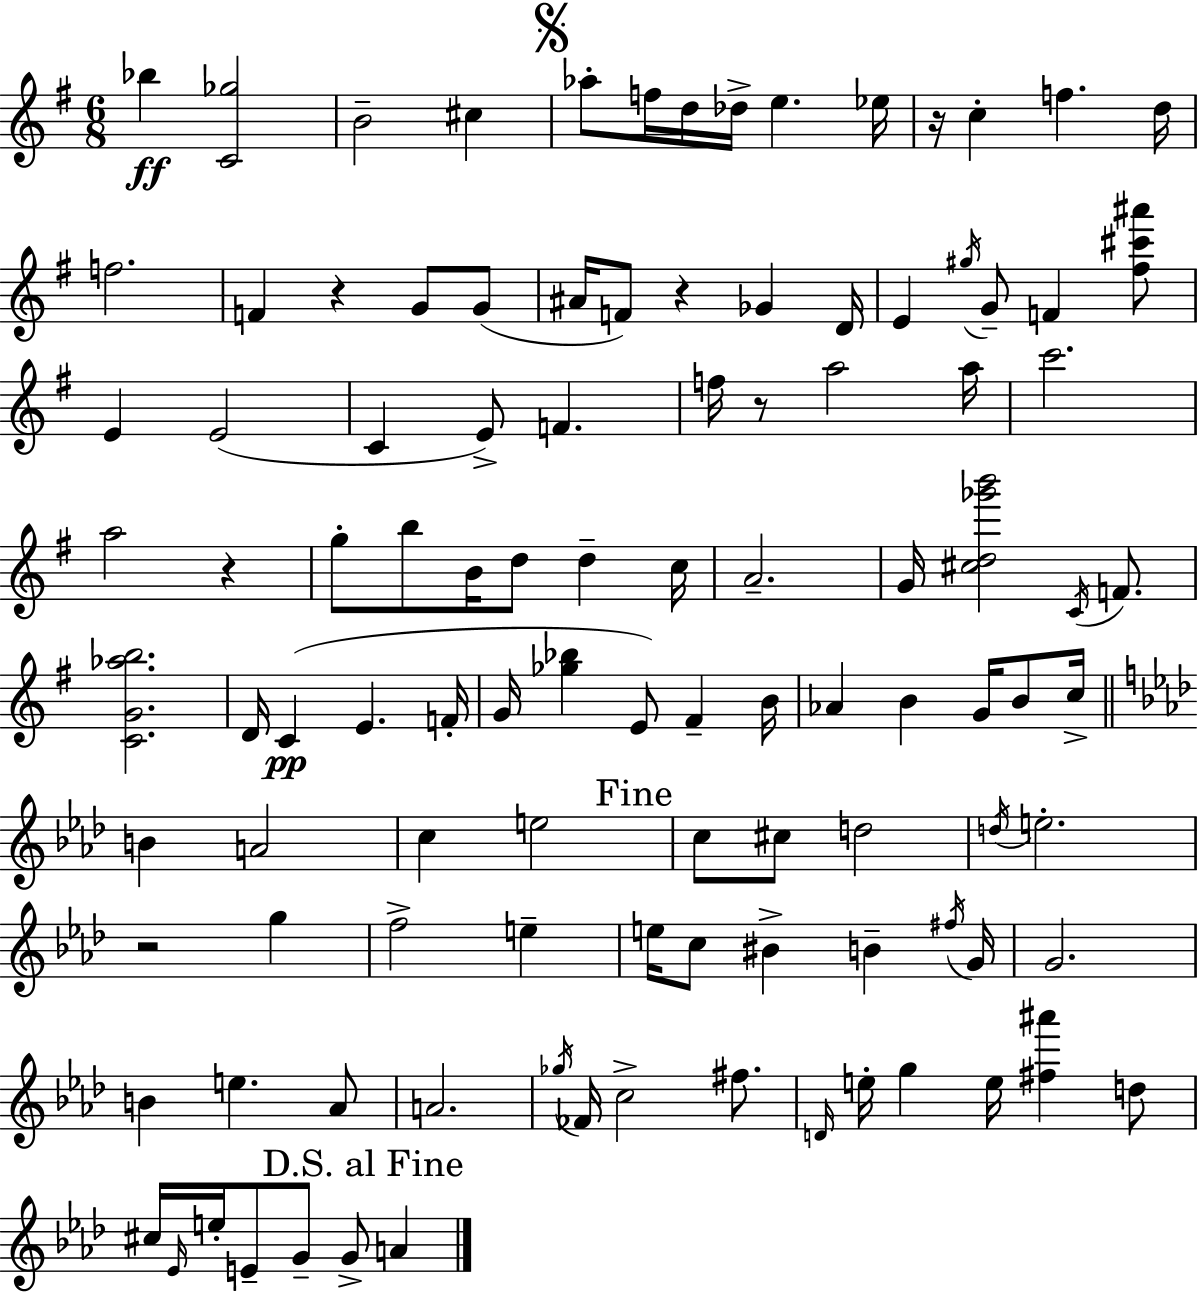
{
  \clef treble
  \numericTimeSignature
  \time 6/8
  \key g \major
  bes''4\ff <c' ges''>2 | b'2-- cis''4 | \mark \markup { \musicglyph "scripts.segno" } aes''8-. f''16 d''16 des''16-> e''4. ees''16 | r16 c''4-. f''4. d''16 | \break f''2. | f'4 r4 g'8 g'8( | ais'16 f'8) r4 ges'4 d'16 | e'4 \acciaccatura { gis''16 } g'8-- f'4 <fis'' cis''' ais'''>8 | \break e'4 e'2( | c'4 e'8->) f'4. | f''16 r8 a''2 a''16 | c'''2. | \break a''2 r4 | g''8-. b''8 b'16 d''8 d''4-- c''16 | a'2.-- | g'16 <cis'' d'' ges''' b'''>2 \acciaccatura { c'16 } f'8. | \break <c' g' aes'' b''>2. | d'16 c'4(\pp e'4. f'16-. | g'16 <ges'' bes''>4 e'8) fis'4-- b'16 | aes'4 b'4 g'16 b'8 c''16-> | \break \bar "||" \break \key aes \major b'4 a'2 | c''4 e''2 | \once \override Score.RehearsalMark.break-visibility = #begin-of-line-invisible \once \override Score.RehearsalMark.self-alignment-X = #RIGHT \mark "Fine" c''8 cis''8 d''2 | \acciaccatura { d''16 } e''2.-. | \break r2 g''4 | f''2-> e''4-- | e''16 c''8 bis'4-> b'4-- \acciaccatura { fis''16 } g'16 | g'2. | \break b'4 e''4. aes'8 | a'2. | \acciaccatura { ges''16 } fes'16 c''2-> fis''8. | \grace { d'16 } e''16-. g''4 e''16 <fis'' ais'''>4 d''8 | \break cis''16 \grace { ees'16 } e''16-. e'8-- g'8-- g'8-> a'4 | \once \override Score.RehearsalMark.break-visibility = #begin-of-line-invisible \once \override Score.RehearsalMark.self-alignment-X = #RIGHT \mark "D.S. al Fine" \bar "|."
}